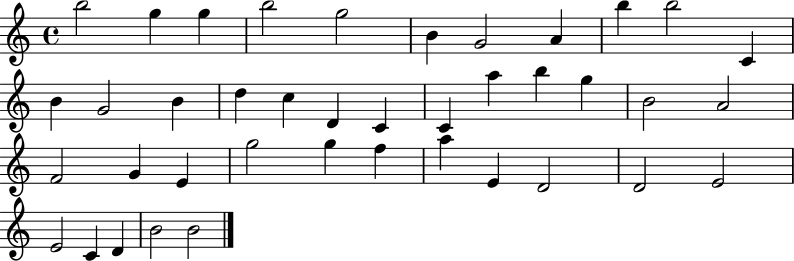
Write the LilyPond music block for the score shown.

{
  \clef treble
  \time 4/4
  \defaultTimeSignature
  \key c \major
  b''2 g''4 g''4 | b''2 g''2 | b'4 g'2 a'4 | b''4 b''2 c'4 | \break b'4 g'2 b'4 | d''4 c''4 d'4 c'4 | c'4 a''4 b''4 g''4 | b'2 a'2 | \break f'2 g'4 e'4 | g''2 g''4 f''4 | a''4 e'4 d'2 | d'2 e'2 | \break e'2 c'4 d'4 | b'2 b'2 | \bar "|."
}